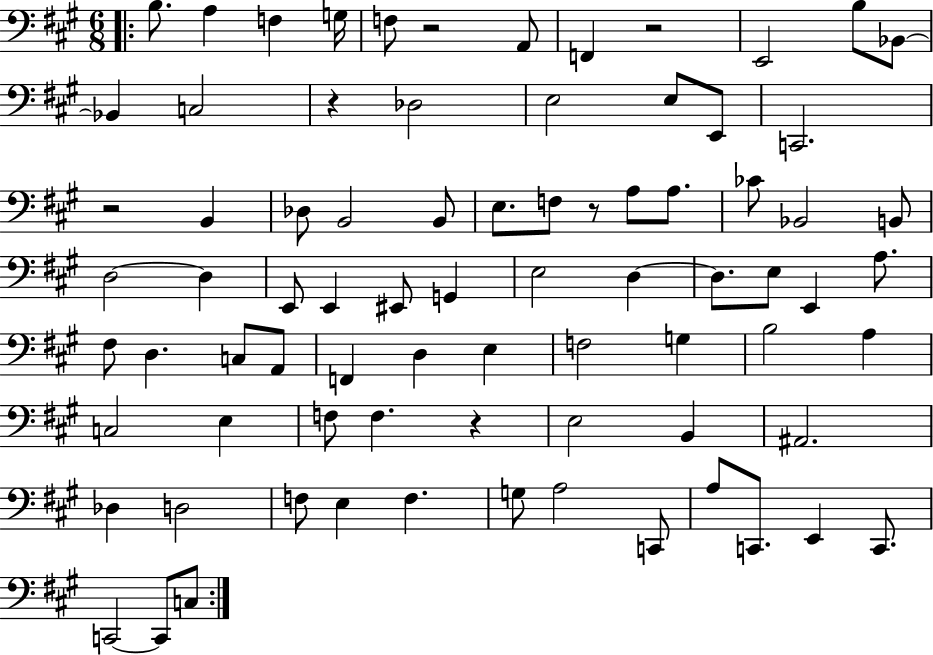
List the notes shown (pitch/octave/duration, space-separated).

B3/e. A3/q F3/q G3/s F3/e R/h A2/e F2/q R/h E2/h B3/e Bb2/e Bb2/q C3/h R/q Db3/h E3/h E3/e E2/e C2/h. R/h B2/q Db3/e B2/h B2/e E3/e. F3/e R/e A3/e A3/e. Cb4/e Bb2/h B2/e D3/h D3/q E2/e E2/q E#2/e G2/q E3/h D3/q D3/e. E3/e E2/q A3/e. F#3/e D3/q. C3/e A2/e F2/q D3/q E3/q F3/h G3/q B3/h A3/q C3/h E3/q F3/e F3/q. R/q E3/h B2/q A#2/h. Db3/q D3/h F3/e E3/q F3/q. G3/e A3/h C2/e A3/e C2/e. E2/q C2/e. C2/h C2/e C3/e